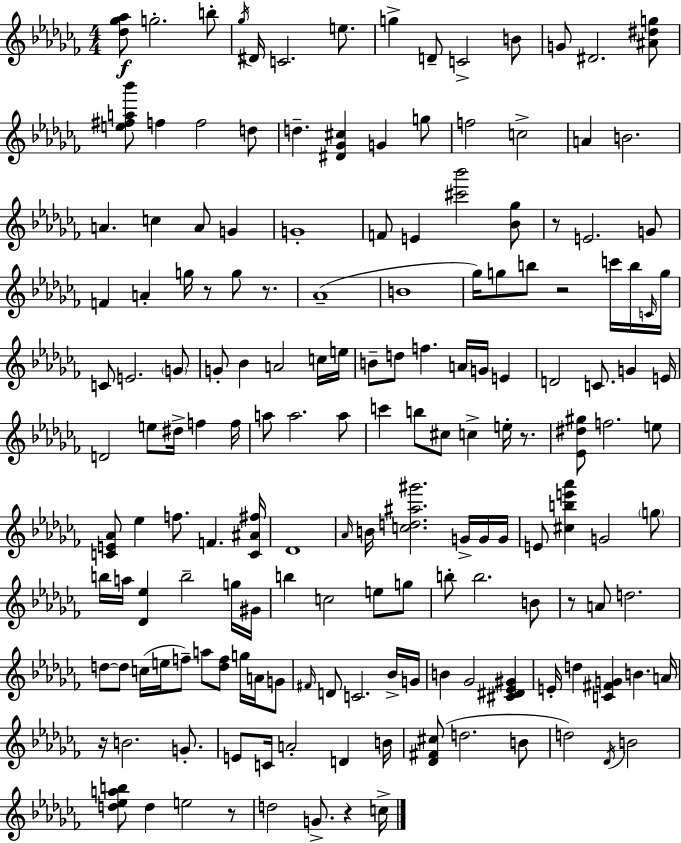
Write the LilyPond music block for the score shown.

{
  \clef treble
  \numericTimeSignature
  \time 4/4
  \key aes \minor
  <des'' ges'' aes''>8\f g''2.-. b''8-. | \acciaccatura { ges''16 } dis'16 c'2. e''8. | g''4-> d'8-- c'2-> b'8 | g'8 dis'2. <ais' dis'' g''>8 | \break <e'' fis'' a'' bes'''>8 f''4 f''2 d''8 | d''4.-- <dis' ges' cis''>4 g'4 g''8 | f''2 c''2-> | a'4 b'2. | \break a'4. c''4 a'8 g'4 | g'1-. | f'8 e'4 <cis''' bes'''>2 <bes' ges''>8 | r8 e'2. g'8 | \break f'4 a'4-. g''16 r8 g''8 r8. | aes'1--( | b'1 | ges''16) g''8 b''8 r2 c'''16 b''16 \grace { c'16 } g''16 | \break c'8 e'2. \parenthesize g'8 | g'8-. bes'4 a'2 c''16 e''16 | b'8-- d''8 f''4. a'16 g'16 e'4 | d'2 c'8. g'4 e'16 | \break d'2 e''8 dis''16-> f''4 f''16 | a''8 a''2. a''8 | c'''4 b''8 cis''8 c''4-> e''16-. r8. | <ees' dis'' gis''>8 f''2. e''8 | \break <c' e' aes'>8 ees''4 f''8. f'4. <c' ais' fis''>16 | des'1 | \grace { aes'16 } b'16 <c'' d'' ais'' gis'''>2. g'16-> g'16 g'16 | e'8 <cis'' b'' e''' aes'''>4 g'2 \parenthesize g''8 | \break b''16 a''16 <des' ees''>4 b''2-- g''16 gis'16 | b''4 c''2 e''8 g''8 | b''8-. b''2. b'8 | r8 a'8 d''2. | \break d''8~ d''8 c''16( e''16 f''8--) a''8 <d'' f''>8 g''16 a'16 g'8 | \grace { fis'16 } d'8 c'2. bes'16-> g'16 | b'4 ges'2 <cis' dis' ees' gis'>4 | e'16-. d''4 <c' fis' g'>4 b'4. a'16 | \break r16 b'2. g'8.-. | e'8 c'16 a'2-. d'4 b'16 | <des' fis' cis''>8( d''2. b'8 | d''2) \acciaccatura { des'16 } b'2 | \break <d'' ees'' a'' b''>8 d''4 e''2 r8 | d''2 g'8.-> r4 c''16-> | \bar "|."
}